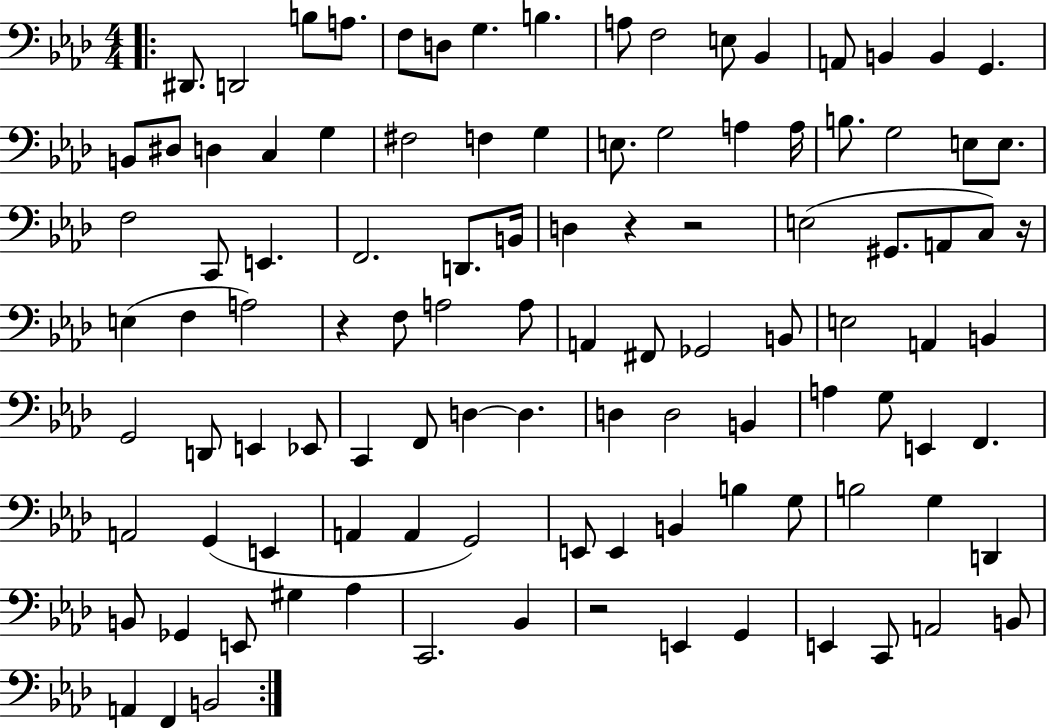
X:1
T:
M:4/4
L:1/8
K:Ab clef=bass
|: ^D,,3/2 =D,,4 =B, =A,3/2 | F, =D, G,3 =B,3 | =A, F,4 =E, B,,2 | =A,, =B,,2 =B,,2 G,,3 |
=B,, ^D, =D,2 C,2 G,2 | ^F,4 =F,2 G,2 | =E,3/2 G,4 =A,2 =A,/2 | =B,3/2 G,4 =E, =E,3/2 |
F,4 C,, =E,,3 | F,,6 =D,,3/2 =B,,/2 | =D,2 z2 z4 | (=E,4 ^G,,3/2 =A,, C,) z/2 |
(=E,2 F,2 =A,4) | z2 F, =A,4 =A, | =A,,2 ^F,, _G,,4 =B,, | =E,4 =A,,2 =B,,2 |
G,,4 =D,, =E,,2 _E,, | C,,2 F,, =D,2- =D,3 | =D,2 =D,4 =B,,2 | =A,2 G, =E,,2 F,,3 |
=A,,4 (G,,2 =E,,2 | =A,,2 =A,,2 G,,4) | =E,, =E,,2 =B,,2 =B,2 G, | =B,4 G,2 =D,,2 |
=B,, _G,,2 =E,, ^G,2 A,2 | C,,6 B,,2 | z4 =E,,2 G,,2 | =E,,2 C,, =A,,4 =B,, |
=A,,2 F,,2 =B,,4 :|